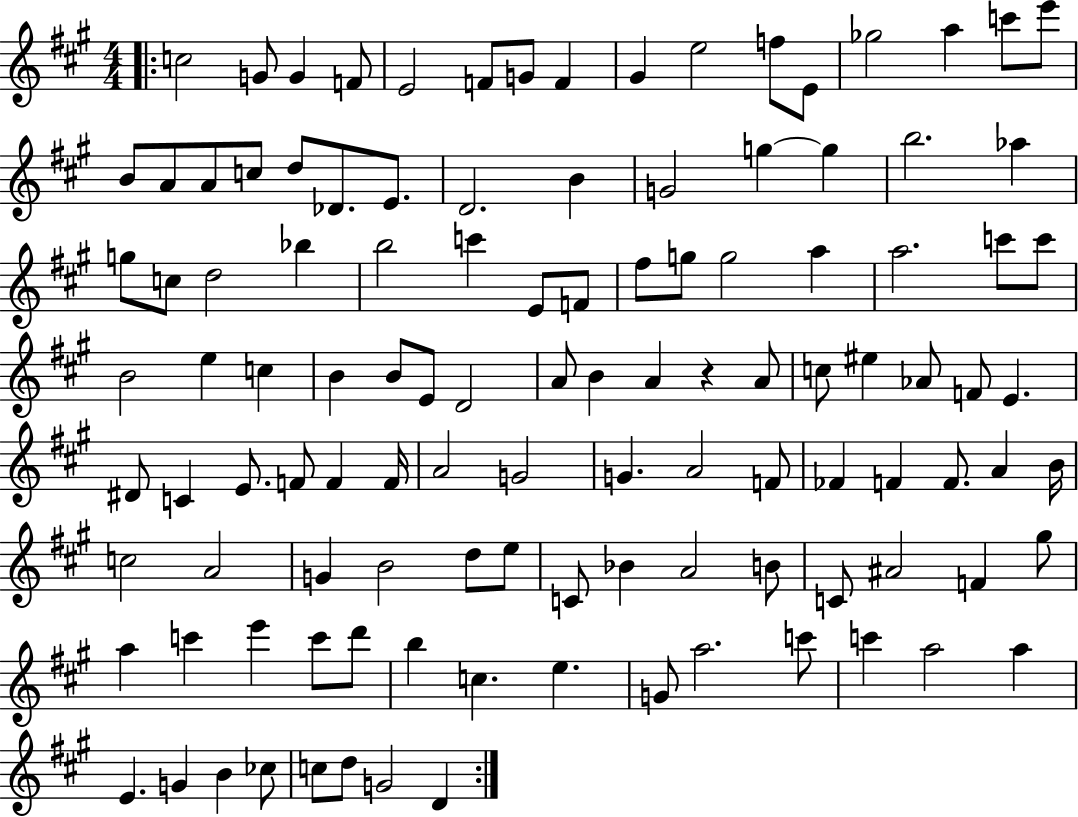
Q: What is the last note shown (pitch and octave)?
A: D4